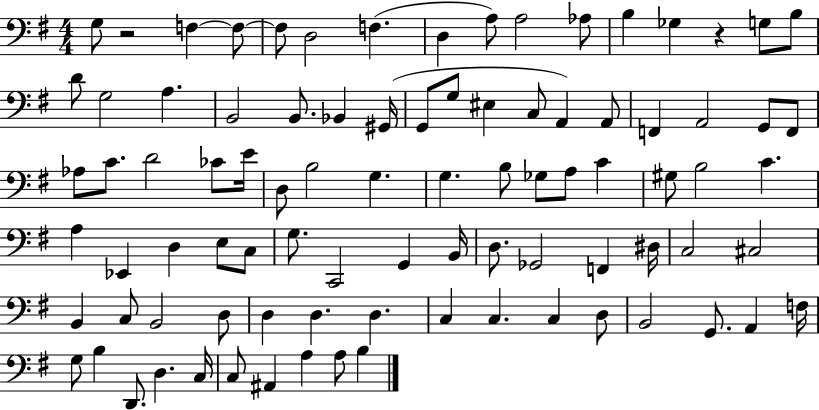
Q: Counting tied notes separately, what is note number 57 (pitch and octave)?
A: D3